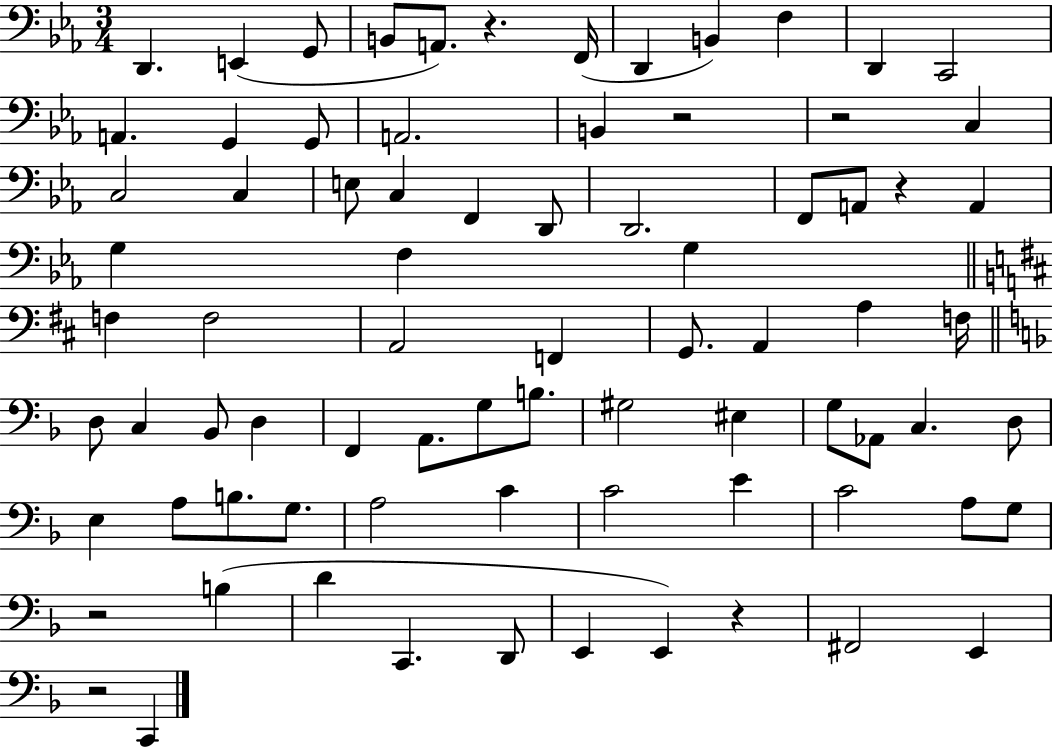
X:1
T:
M:3/4
L:1/8
K:Eb clef=bass
D,,3 (=E,,2 G,, | =B,, =A,,3/2) z3 (F,,/2 | D,,2 =B,,2) F,2 | D,,2 C,,4 |
=A,,3 G,,2 G,, | =A,,6 | =B,,2 z4 | z4 C,2 |
C,4 C,2 | =E, C,2 F,,2 D,, | D,,6 | F,, =A,, z2 =A,,2 |
G,2 F,2 G,2 ||
K:D clef=bass
=F,2 =F,4 | A,,4 =F,,2 | G,,3/2 A,,2 A,2 =F,/2 ||
K:F clef=bass
D, C,2 B,, D,2 | F,,2 A,,3/2 G, =B,3/2 | ^G,4 ^E,2 | G, _A,, C,3 D, |
E,2 A, =B,3/2 G,3/2 | A,4 C2 | C4 E2 | C4 A, G, |
z4 (=B,2 | D2 C,,3 D,, | E,,2 E,,2) z2 | ^F,,4 E,,2 |
z4 C,,2 |]